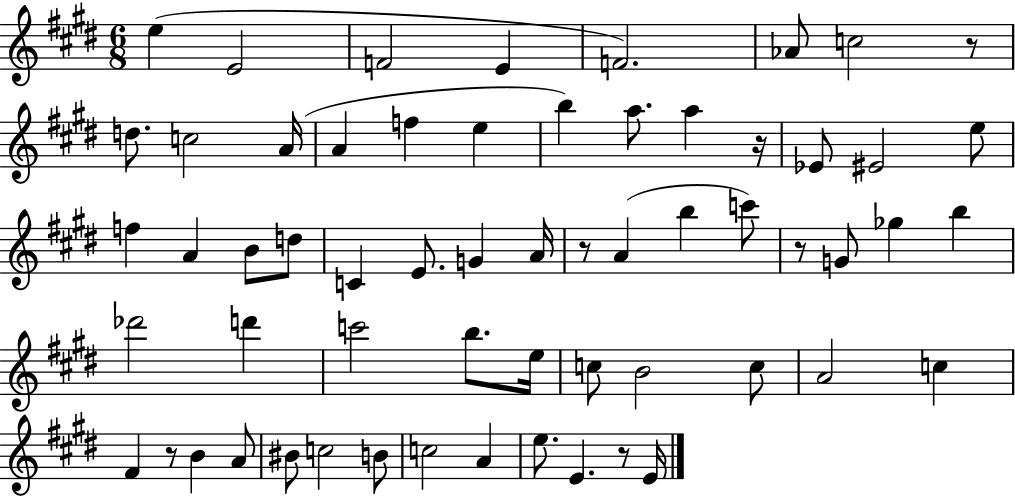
{
  \clef treble
  \numericTimeSignature
  \time 6/8
  \key e \major
  e''4( e'2 | f'2 e'4 | f'2.) | aes'8 c''2 r8 | \break d''8. c''2 a'16( | a'4 f''4 e''4 | b''4) a''8. a''4 r16 | ees'8 eis'2 e''8 | \break f''4 a'4 b'8 d''8 | c'4 e'8. g'4 a'16 | r8 a'4( b''4 c'''8) | r8 g'8 ges''4 b''4 | \break des'''2 d'''4 | c'''2 b''8. e''16 | c''8 b'2 c''8 | a'2 c''4 | \break fis'4 r8 b'4 a'8 | bis'8 c''2 b'8 | c''2 a'4 | e''8. e'4. r8 e'16 | \break \bar "|."
}